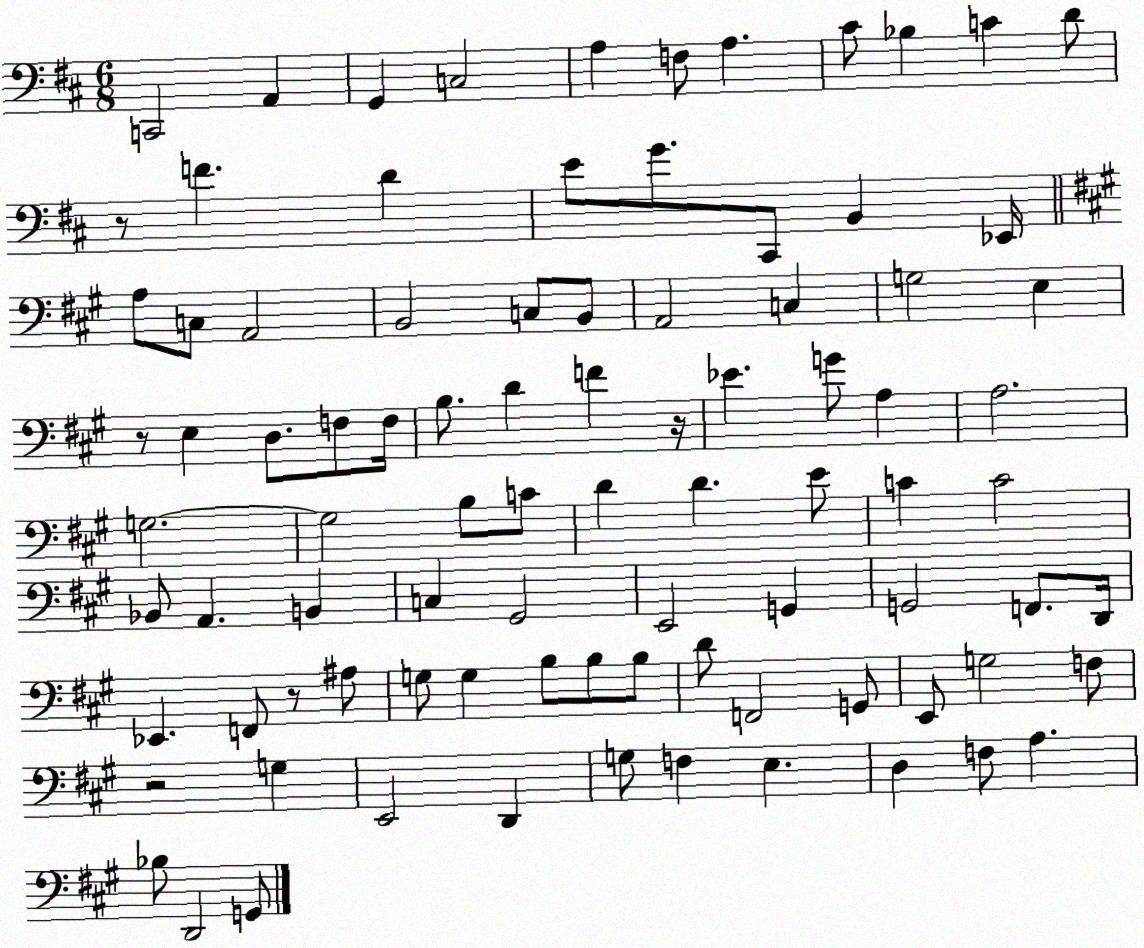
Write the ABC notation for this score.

X:1
T:
M:6/8
L:1/8
K:D clef=bass
=C,,4 A,,2 | G,,2 =C,4 | A,2 =F, A,3 | C _B,2 =C2 D |
z =F3 D2 | E G3/2 C,, B,,2 _E,,/2 ||
K:A clef=bass
A, =C, A,,4 | B,,4 =C, B,, | A,,4 =C,2 | =G,4 E,2 |
z E,2 D,3/2 =F, =F,/2 | B,3/2 D2 =F2 z/2 | _E3 =G A,2 | A,6 |
=G,6- | =G,4 B, =C | D2 D3 E | =C2 =C4 |
_B,, A,,3 =B,,2 | =C,2 G,,4 | E,,4 =G,,2 | =G,,4 =F,,3/2 D,,/2 |
_E,,3 =F,, z ^A, | =G, =G,2 B, B, B, | D =F,,4 =G,, | E,, =G,4 =F, |
z4 =G,2 | E,,4 D,,2 | =G, =F,2 E,3 | D,2 =F, A,3 |
_B, D,,4 =G,, |]